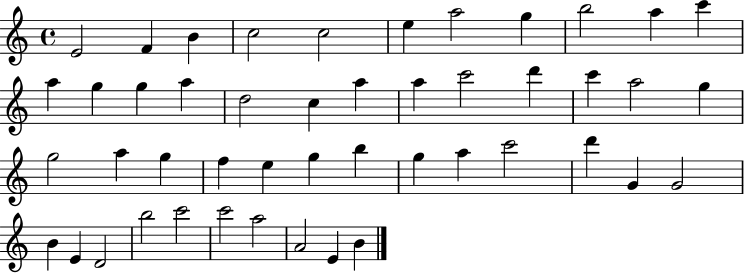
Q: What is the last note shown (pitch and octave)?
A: B4